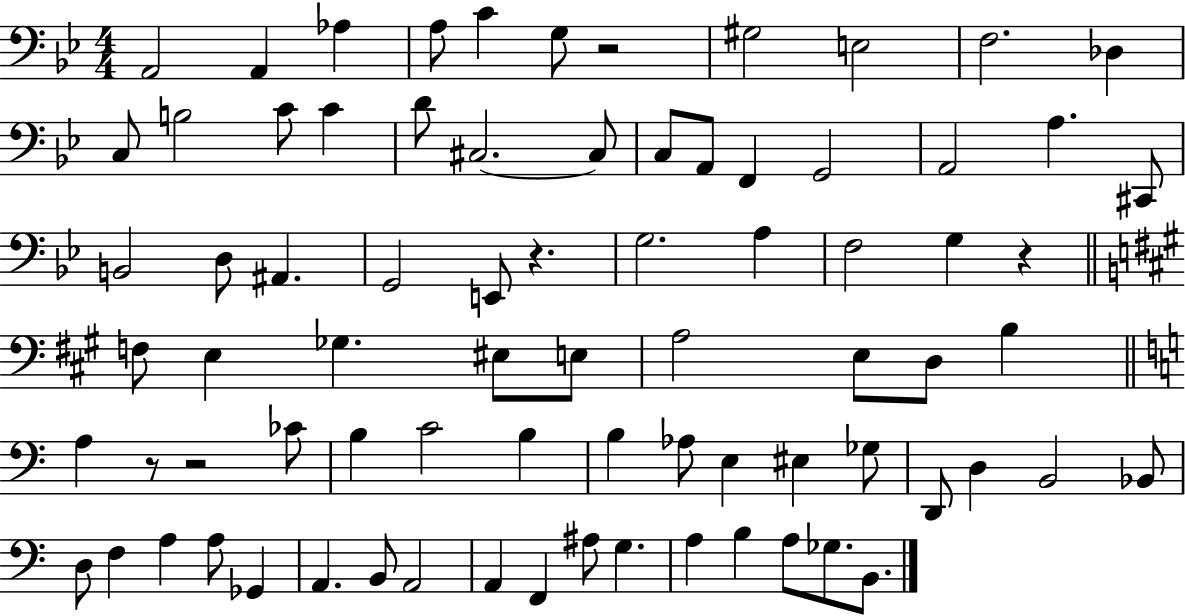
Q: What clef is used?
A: bass